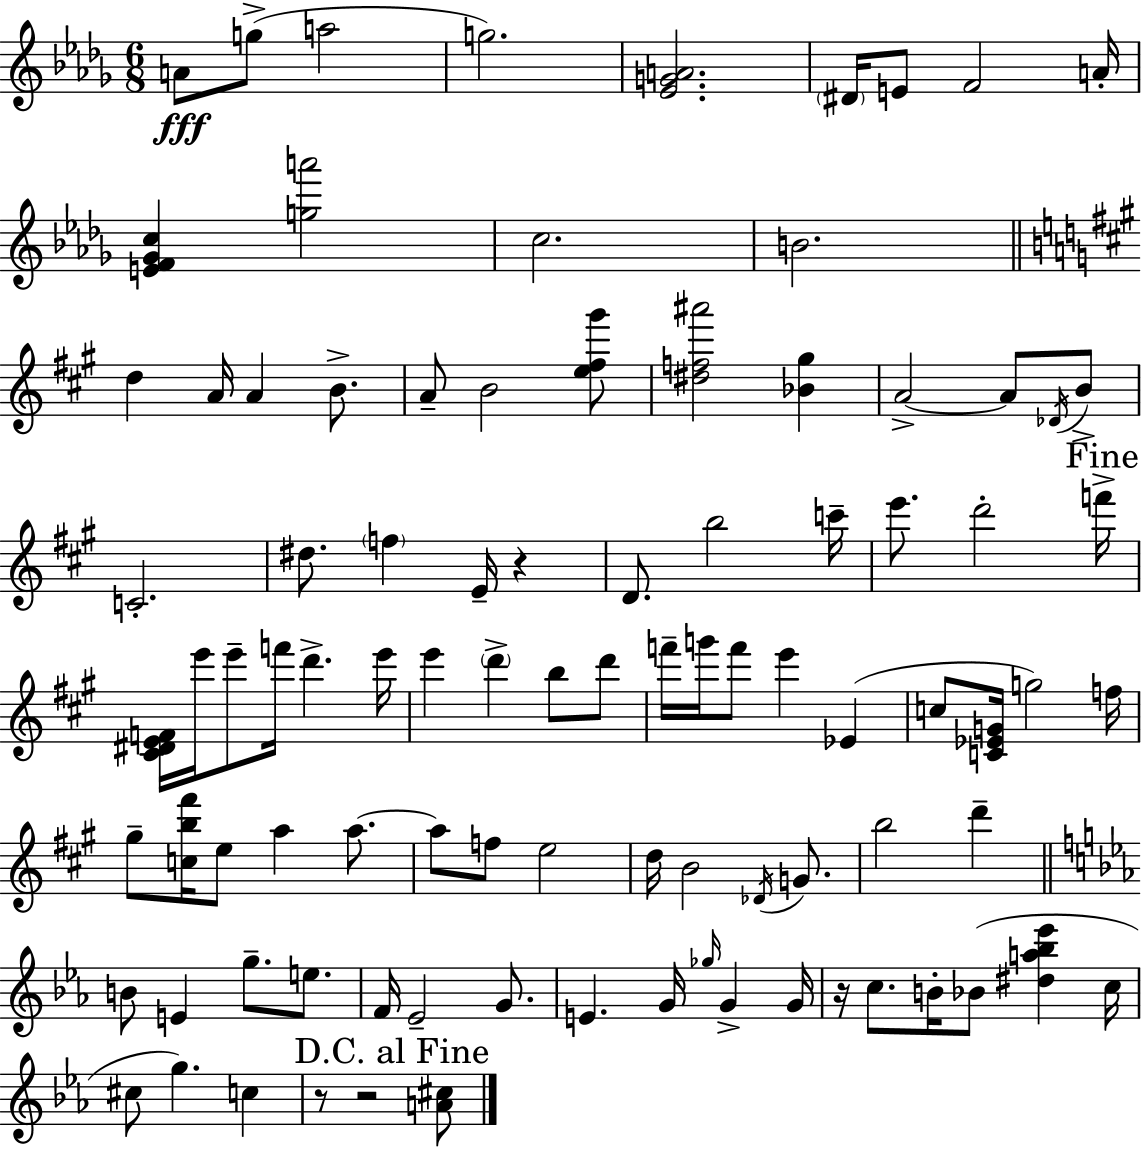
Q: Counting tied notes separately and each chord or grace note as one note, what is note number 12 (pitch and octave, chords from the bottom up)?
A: C5